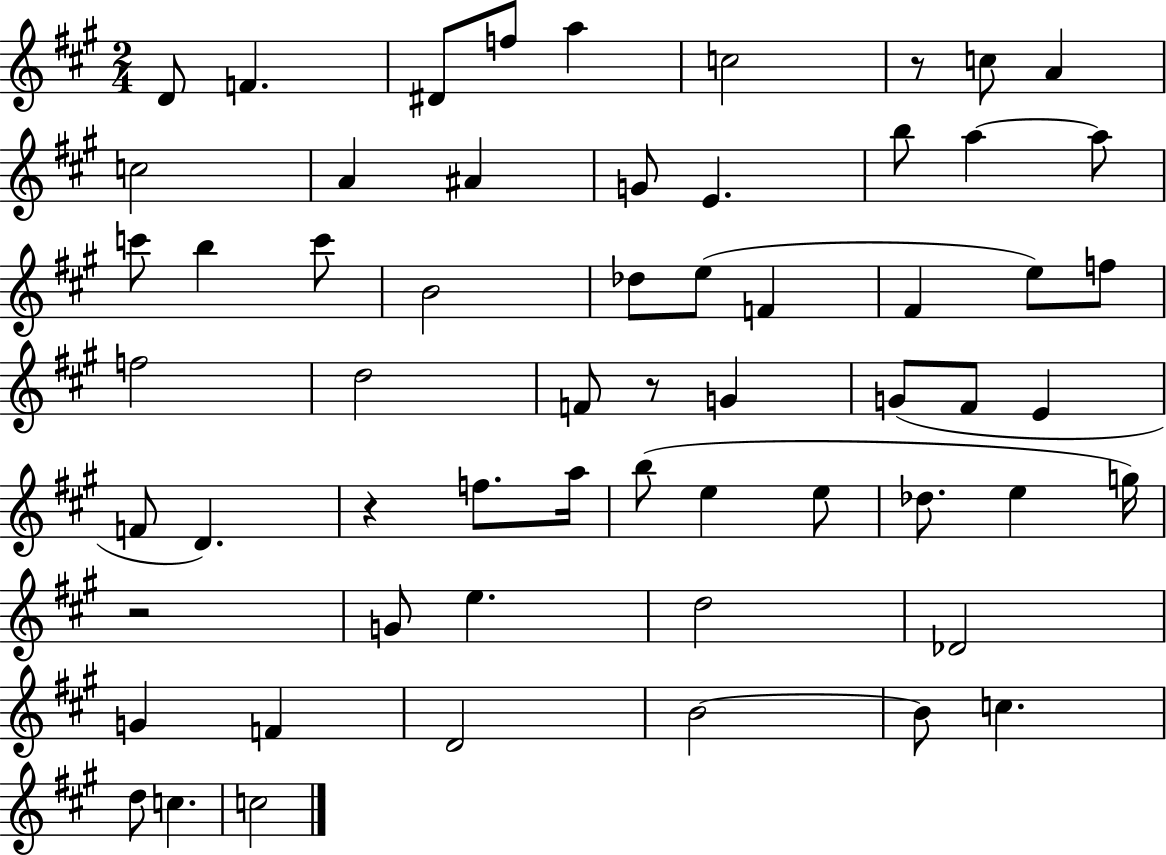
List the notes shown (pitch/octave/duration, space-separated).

D4/e F4/q. D#4/e F5/e A5/q C5/h R/e C5/e A4/q C5/h A4/q A#4/q G4/e E4/q. B5/e A5/q A5/e C6/e B5/q C6/e B4/h Db5/e E5/e F4/q F#4/q E5/e F5/e F5/h D5/h F4/e R/e G4/q G4/e F#4/e E4/q F4/e D4/q. R/q F5/e. A5/s B5/e E5/q E5/e Db5/e. E5/q G5/s R/h G4/e E5/q. D5/h Db4/h G4/q F4/q D4/h B4/h B4/e C5/q. D5/e C5/q. C5/h